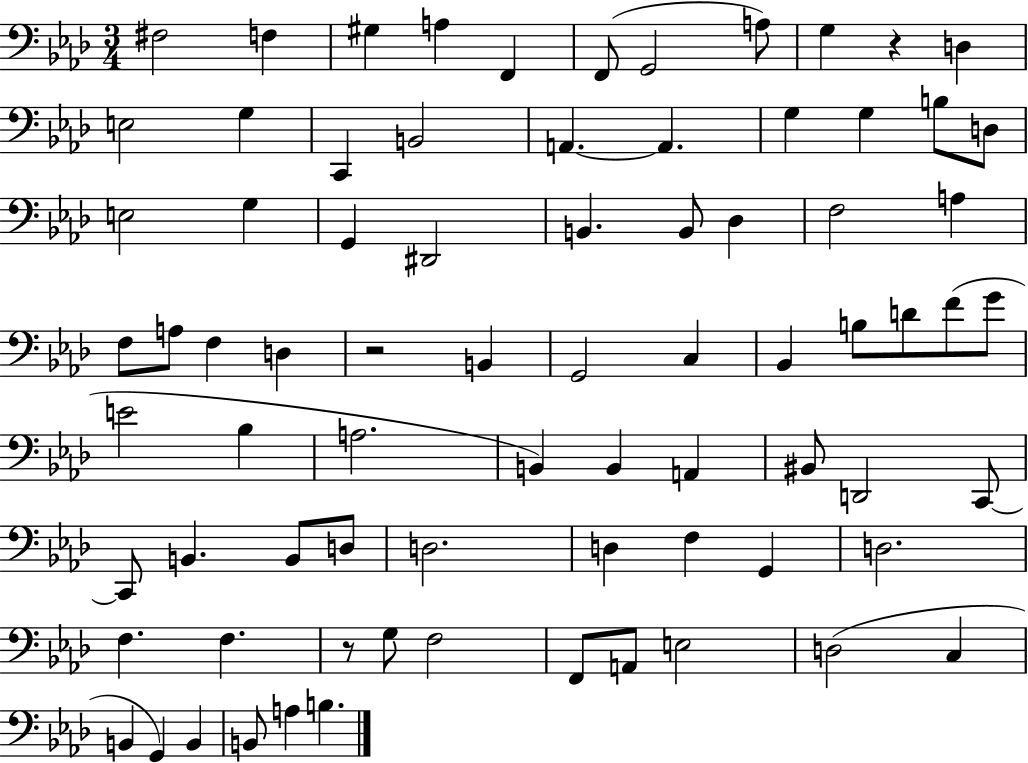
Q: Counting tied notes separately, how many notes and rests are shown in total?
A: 77